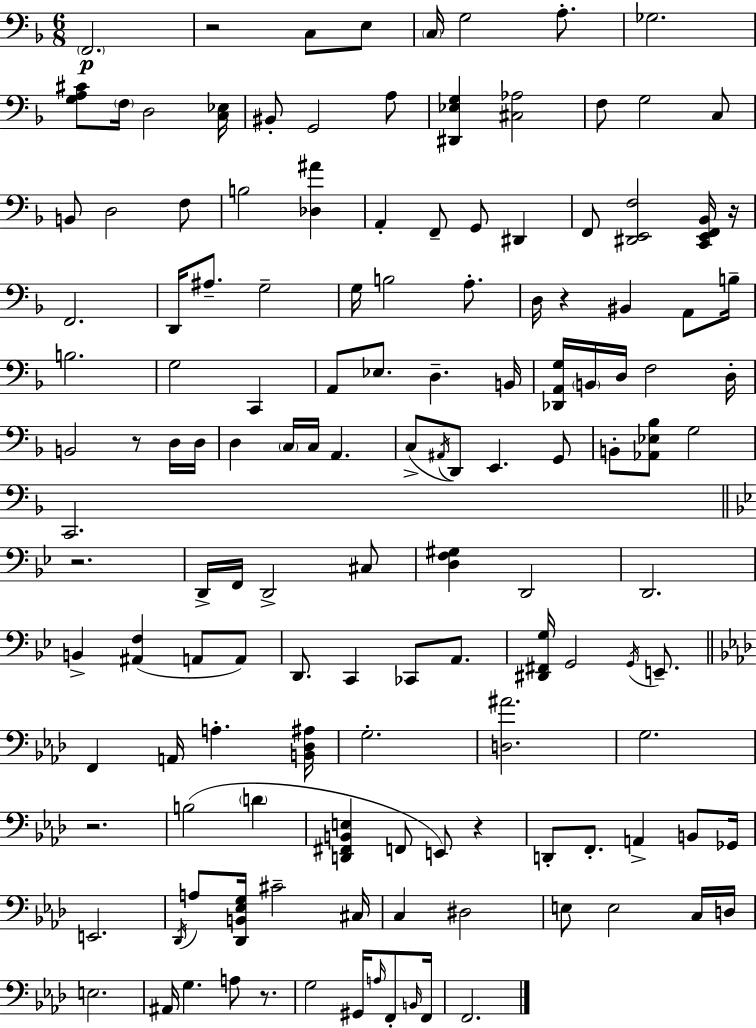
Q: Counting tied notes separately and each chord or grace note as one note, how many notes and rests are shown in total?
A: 137